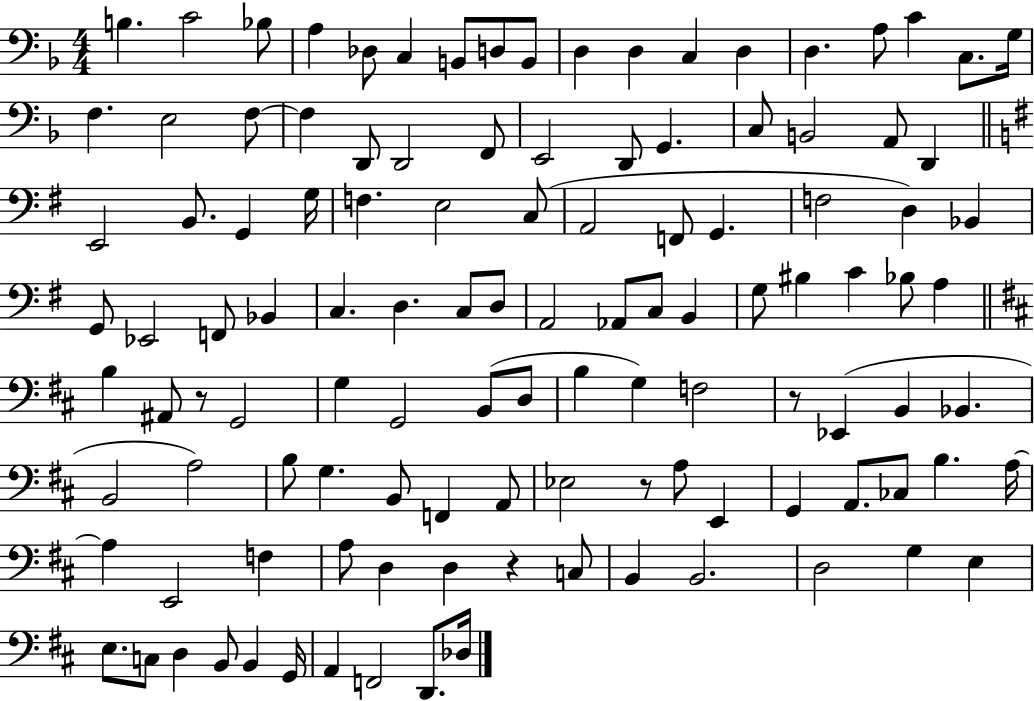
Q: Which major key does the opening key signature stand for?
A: F major